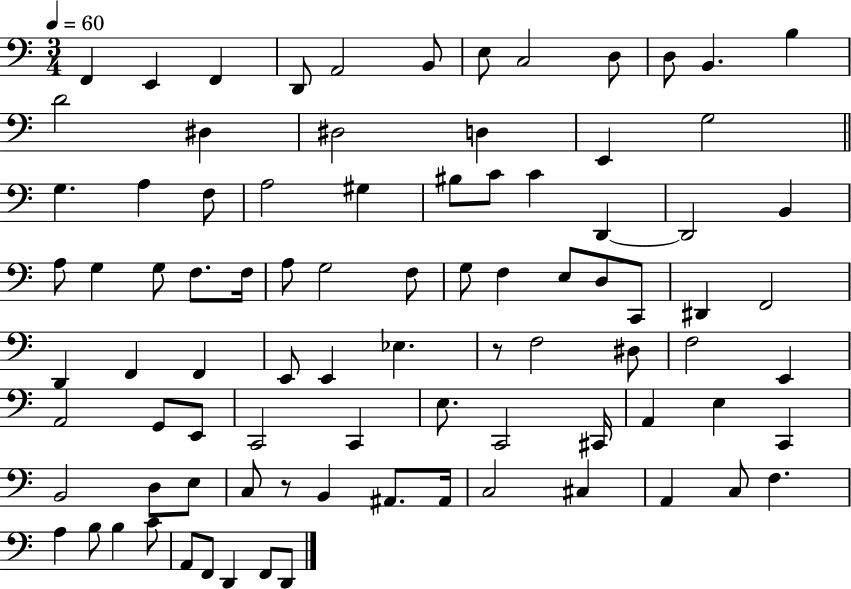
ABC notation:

X:1
T:
M:3/4
L:1/8
Q:1/4=60
K:C clef=bass
F,,2 E,,2 F,,2 | D,, A,,4 B,, | E, C,4 D, | D, B,,3 B,2 |
D4 ^D,2 | ^D,4 =D,2 | E,,2 G,4 ||
K:C clef=bass
G,3 A,2 F, | A,4 ^G,2 | ^B, C C2 D,,2- | D,,4 B,,2 |
A, G,2 G, F,3/2 F,/2 | A, G,4 F, | G, F,2 E, D, C,, | ^D,,2 F,,4 |
D,,2 F,,2 F,,2 | E,, E,,2 _E,3 | z F,4 ^D, | F,4 E,,2 |
A,,4 G,, E,, | C,,4 C,,2 | E,3/2 C,,4 ^C,,/2 | A,,2 E,2 C,,2 |
B,,4 D, E, | C, z B,,2 ^A,,3/2 ^A,,/2 | C,4 ^C,2 | A,,2 C, F,3 |
A,2 B, B,2 C | A,, F,, D,,2 F,, D,, |]